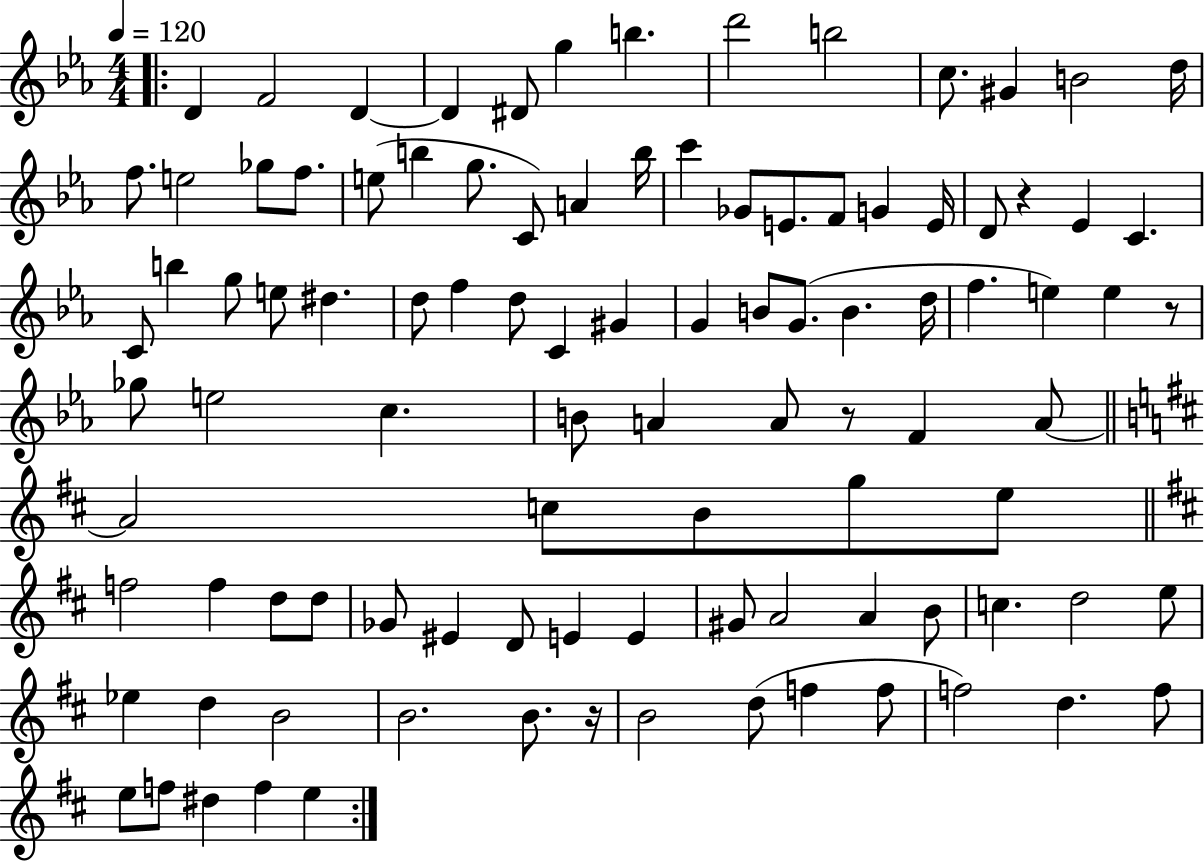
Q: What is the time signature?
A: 4/4